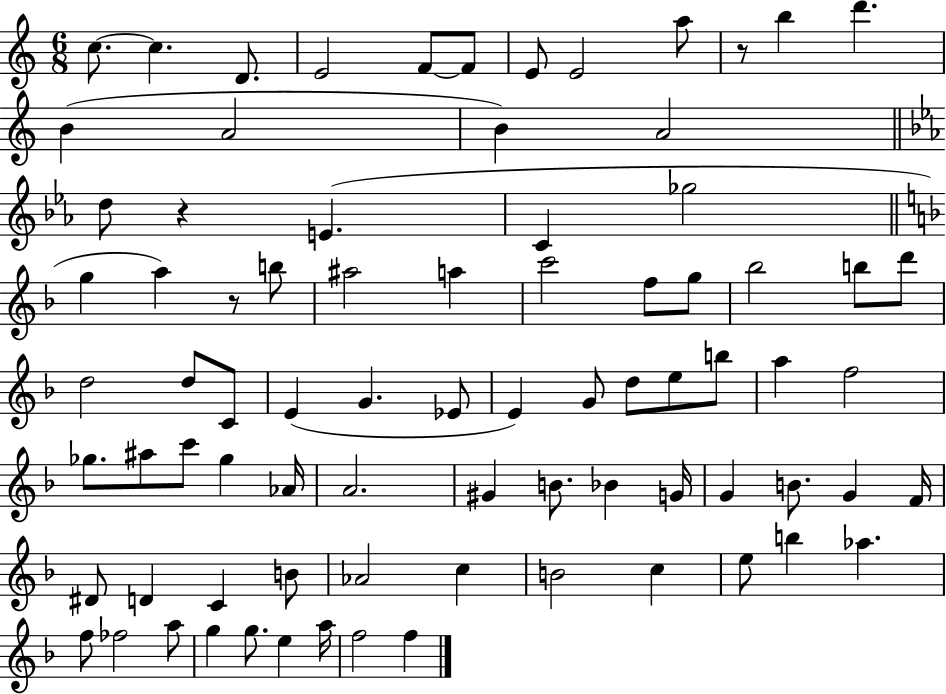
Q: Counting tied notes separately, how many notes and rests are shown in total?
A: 80